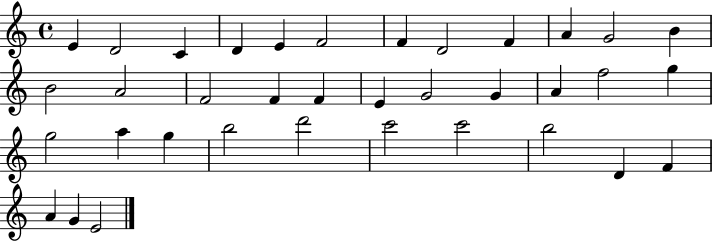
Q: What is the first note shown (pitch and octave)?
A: E4